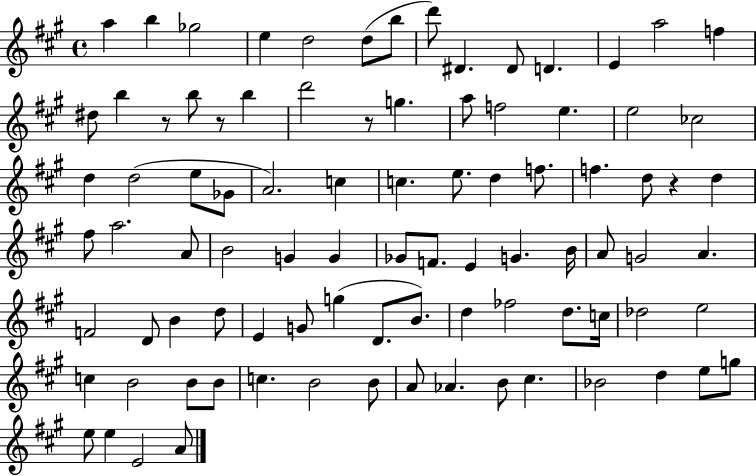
{
  \clef treble
  \time 4/4
  \defaultTimeSignature
  \key a \major
  a''4 b''4 ges''2 | e''4 d''2 d''8( b''8 | d'''8) dis'4. dis'8 d'4. | e'4 a''2 f''4 | \break dis''8 b''4 r8 b''8 r8 b''4 | d'''2 r8 g''4. | a''8 f''2 e''4. | e''2 ces''2 | \break d''4 d''2( e''8 ges'8 | a'2.) c''4 | c''4. e''8. d''4 f''8. | f''4. d''8 r4 d''4 | \break fis''8 a''2. a'8 | b'2 g'4 g'4 | ges'8 f'8. e'4 g'4. b'16 | a'8 g'2 a'4. | \break f'2 d'8 b'4 d''8 | e'4 g'8 g''4( d'8. b'8.) | d''4 fes''2 d''8. c''16 | des''2 e''2 | \break c''4 b'2 b'8 b'8 | c''4. b'2 b'8 | a'8 aes'4. b'8 cis''4. | bes'2 d''4 e''8 g''8 | \break e''8 e''4 e'2 a'8 | \bar "|."
}